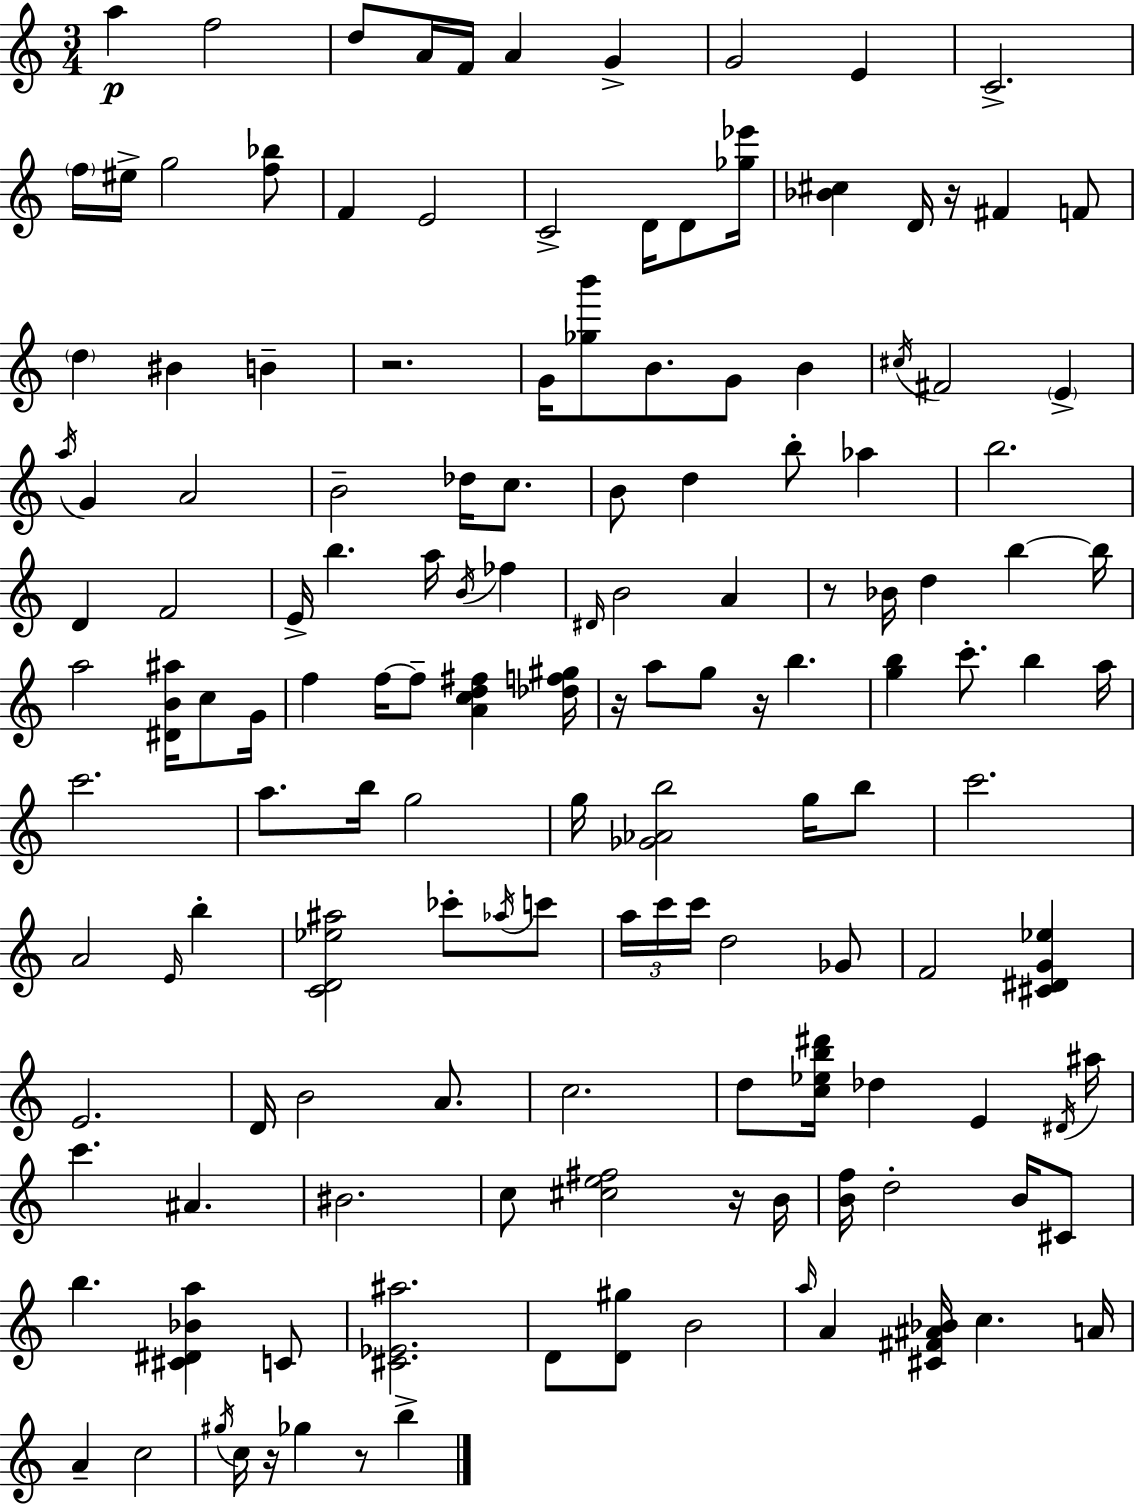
A5/q F5/h D5/e A4/s F4/s A4/q G4/q G4/h E4/q C4/h. F5/s E#5/s G5/h [F5,Bb5]/e F4/q E4/h C4/h D4/s D4/e [Gb5,Eb6]/s [Bb4,C#5]/q D4/s R/s F#4/q F4/e D5/q B#4/q B4/q R/h. G4/s [Gb5,B6]/e B4/e. G4/e B4/q {C#5/s} F#4/h E4/q {A5/s} G4/q A4/h B4/h Db5/s C5/e. B4/e D5/q B5/e Ab5/q B5/h. D4/q F4/h E4/s B5/q. A5/s {B4/s} Fb5/q {D#4/s} B4/h A4/q R/e Bb4/s D5/q B5/q B5/s A5/h [D#4,B4,A#5]/s C5/e G4/s F5/q F5/s F5/e [A4,C5,D5,F#5]/q [Db5,F5,G#5]/s R/s A5/e G5/e R/s B5/q. [G5,B5]/q C6/e. B5/q A5/s C6/h. A5/e. B5/s G5/h G5/s [Gb4,Ab4,B5]/h G5/s B5/e C6/h. A4/h {E4/s} B5/q [C4,D4,Eb5,A#5]/h Cb6/e {Ab5/s} C6/e 3(A5/s C6/s C6/s) D5/h Gb4/e F4/h [C#4,D#4,G4,Eb5]/q E4/h. D4/s B4/h A4/e. C5/h. D5/e [C5,Eb5,B5,D#6]/s Db5/q E4/q {D#4/s} A#5/s C6/q. A#4/q. B#4/h. C5/e [C#5,E5,F#5]/h R/s B4/s [B4,F5]/s D5/h B4/s C#4/e B5/q. [C#4,D#4,Bb4,A5]/q C4/e [C#4,Eb4,A#5]/h. D4/e [D4,G#5]/e B4/h {A5/s} A4/q [C#4,F#4,A#4,Bb4]/s C5/q. A4/s A4/q C5/h {G#5/s} C5/s R/s Gb5/q R/e B5/q